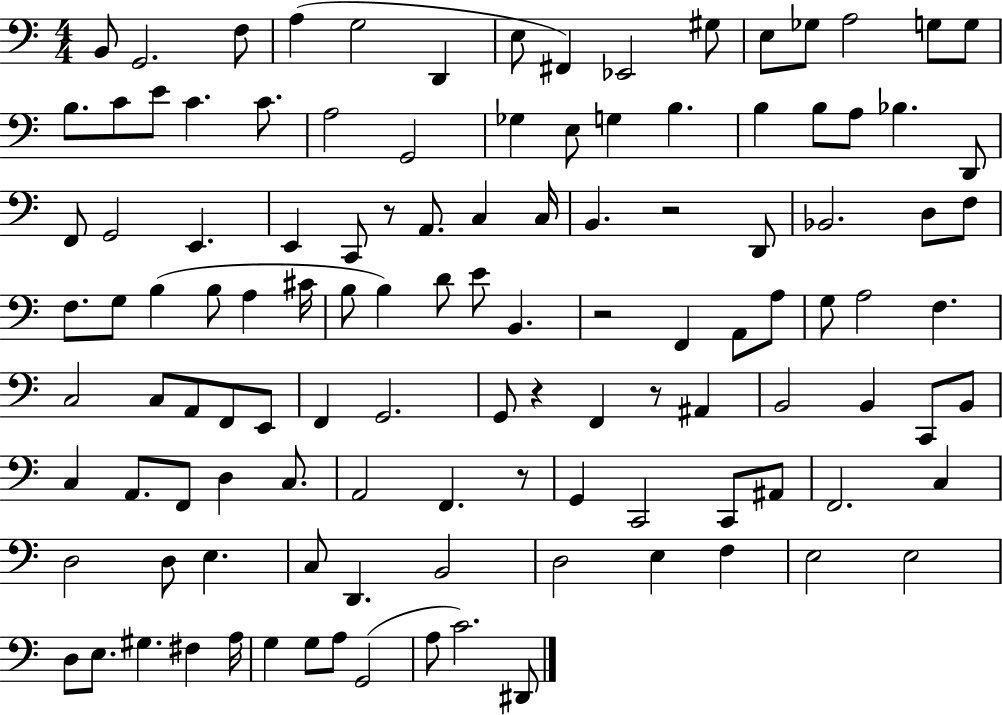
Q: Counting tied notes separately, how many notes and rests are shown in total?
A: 117